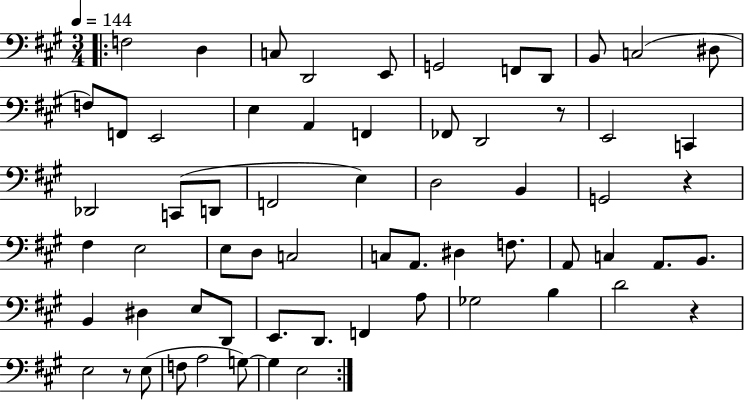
F3/h D3/q C3/e D2/h E2/e G2/h F2/e D2/e B2/e C3/h D#3/e F3/e F2/e E2/h E3/q A2/q F2/q Fb2/e D2/h R/e E2/h C2/q Db2/h C2/e D2/e F2/h E3/q D3/h B2/q G2/h R/q F#3/q E3/h E3/e D3/e C3/h C3/e A2/e. D#3/q F3/e. A2/e C3/q A2/e. B2/e. B2/q D#3/q E3/e D2/e E2/e. D2/e. F2/q A3/e Gb3/h B3/q D4/h R/q E3/h R/e E3/e F3/e A3/h G3/e G3/q E3/h